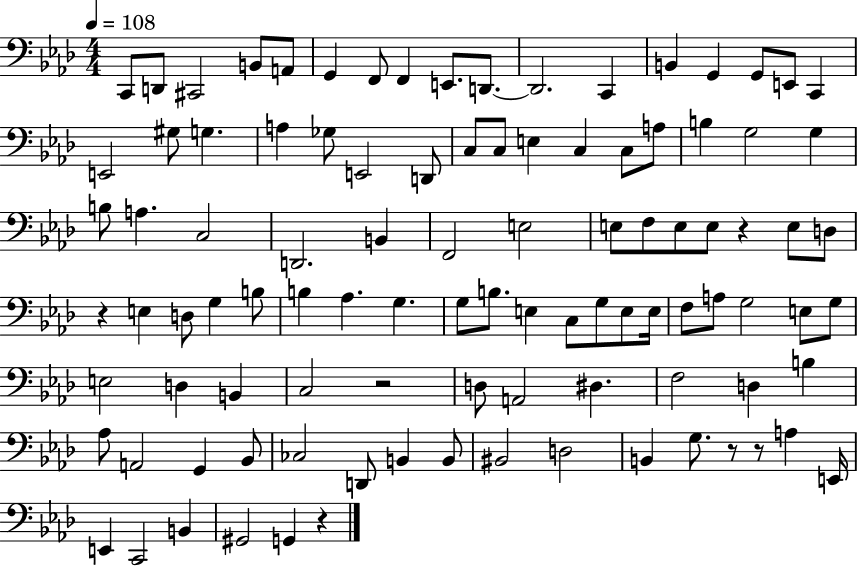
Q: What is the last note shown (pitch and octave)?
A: G2